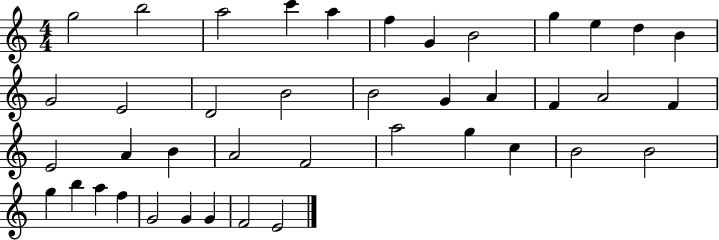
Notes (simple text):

G5/h B5/h A5/h C6/q A5/q F5/q G4/q B4/h G5/q E5/q D5/q B4/q G4/h E4/h D4/h B4/h B4/h G4/q A4/q F4/q A4/h F4/q E4/h A4/q B4/q A4/h F4/h A5/h G5/q C5/q B4/h B4/h G5/q B5/q A5/q F5/q G4/h G4/q G4/q F4/h E4/h